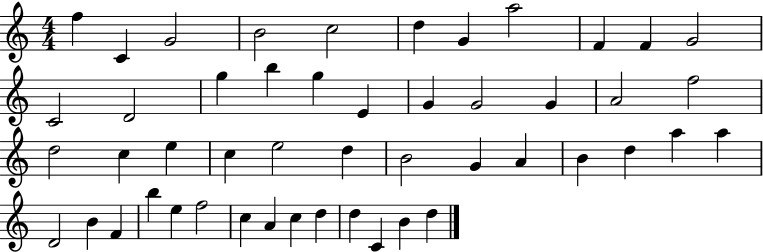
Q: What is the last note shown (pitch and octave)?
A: D5